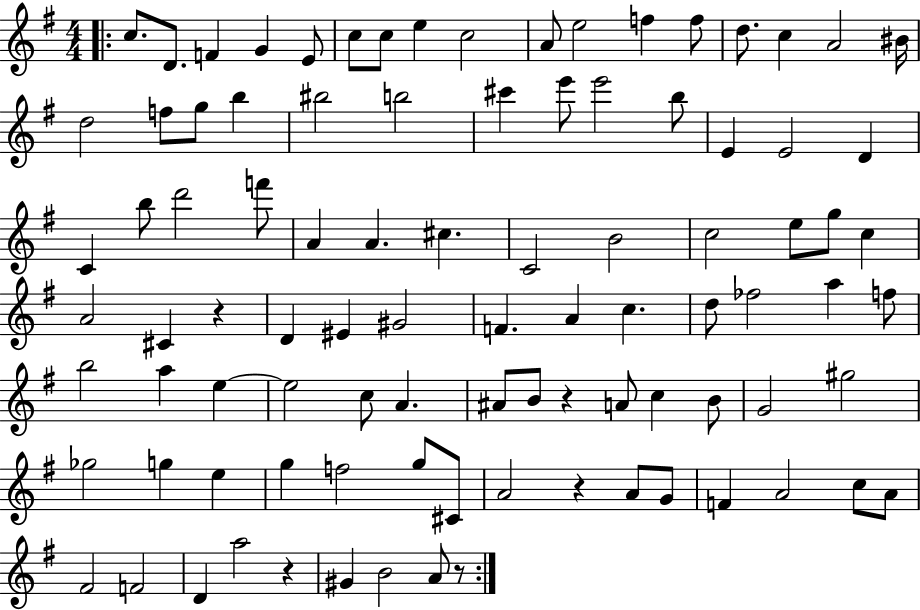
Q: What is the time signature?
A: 4/4